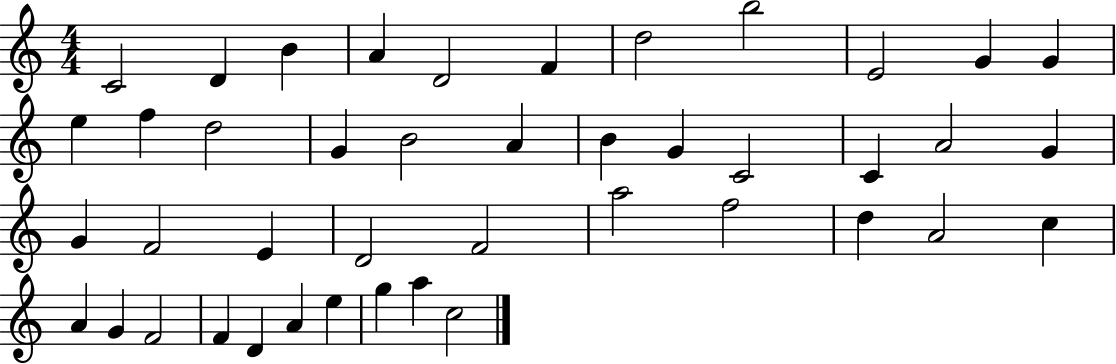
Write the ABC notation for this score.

X:1
T:
M:4/4
L:1/8
K:C
C4 D2 B2 | A2 D4 F2 | d4 b4 | E4 G2 G2 |
e2 f2 d4 | G2 B4 A2 | B2 G2 C4 | C2 A4 G2 |
G2 F4 E2 | D4 F4 | a4 f4 | d2 A4 c2 |
A2 G2 F4 | F2 D2 A2 e2 | g2 a2 c4 |]